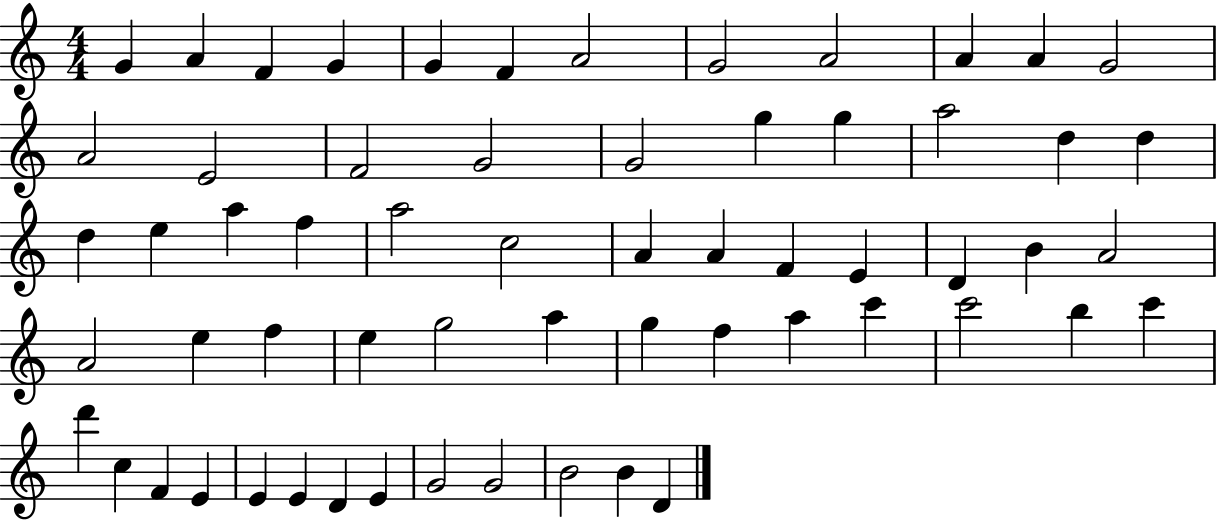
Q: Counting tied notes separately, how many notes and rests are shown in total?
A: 61